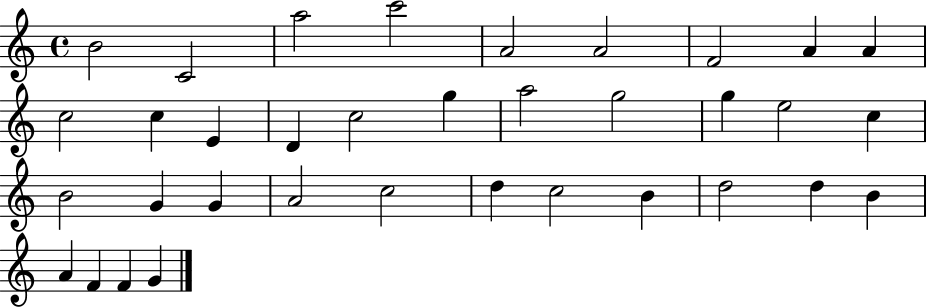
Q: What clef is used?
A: treble